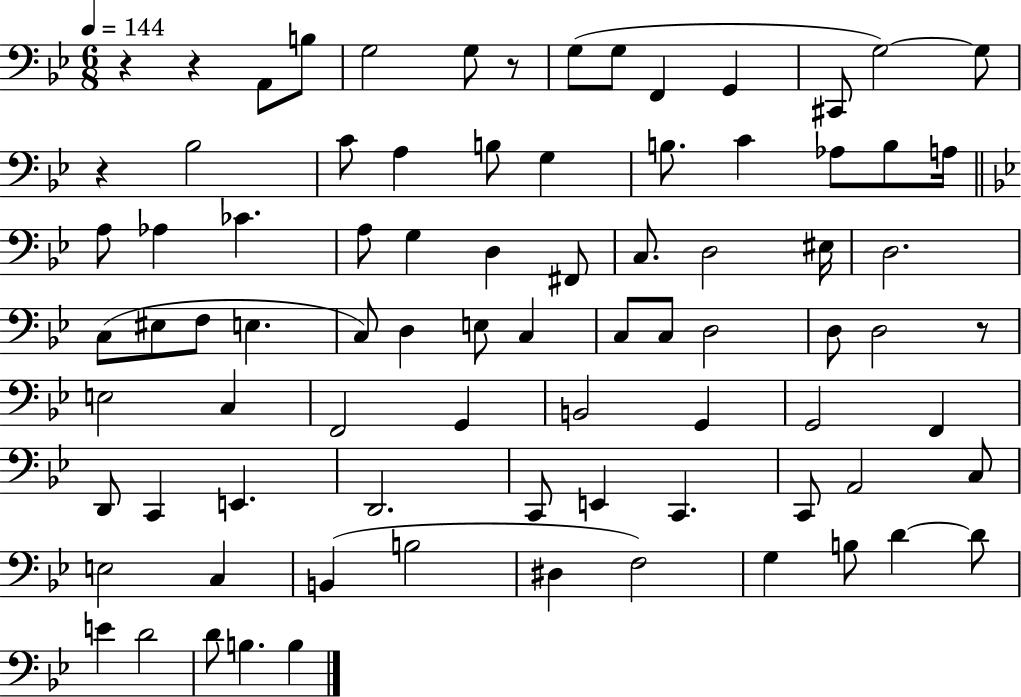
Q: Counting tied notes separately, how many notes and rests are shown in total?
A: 83